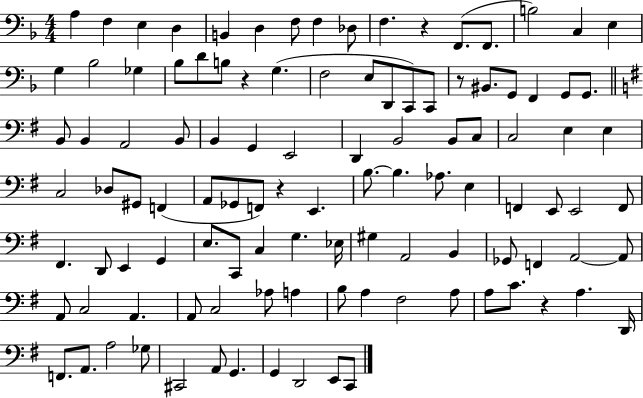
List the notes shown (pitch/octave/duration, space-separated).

A3/q F3/q E3/q D3/q B2/q D3/q F3/e F3/q Db3/e F3/q. R/q F2/e. F2/e. B3/h C3/q E3/q G3/q Bb3/h Gb3/q Bb3/e D4/e B3/e R/q G3/q. F3/h E3/e D2/e C2/e C2/e R/e B#2/e. G2/e F2/q G2/e G2/e. B2/e B2/q A2/h B2/e B2/q G2/q E2/h D2/q B2/h B2/e C3/e C3/h E3/q E3/q C3/h Db3/e G#2/e F2/q A2/e Gb2/e F2/e R/q E2/q. B3/e. B3/q. Ab3/e. E3/q F2/q E2/e E2/h F2/e F#2/q. D2/e E2/q G2/q E3/e. C2/e C3/q G3/q. Eb3/s G#3/q A2/h B2/q Gb2/e F2/q A2/h A2/e A2/e C3/h A2/q. A2/e C3/h Ab3/e A3/q B3/e A3/q F#3/h A3/e A3/e C4/e. R/q A3/q. D2/s F2/e. A2/e. A3/h Gb3/e C#2/h A2/e G2/q. G2/q D2/h E2/e C2/e